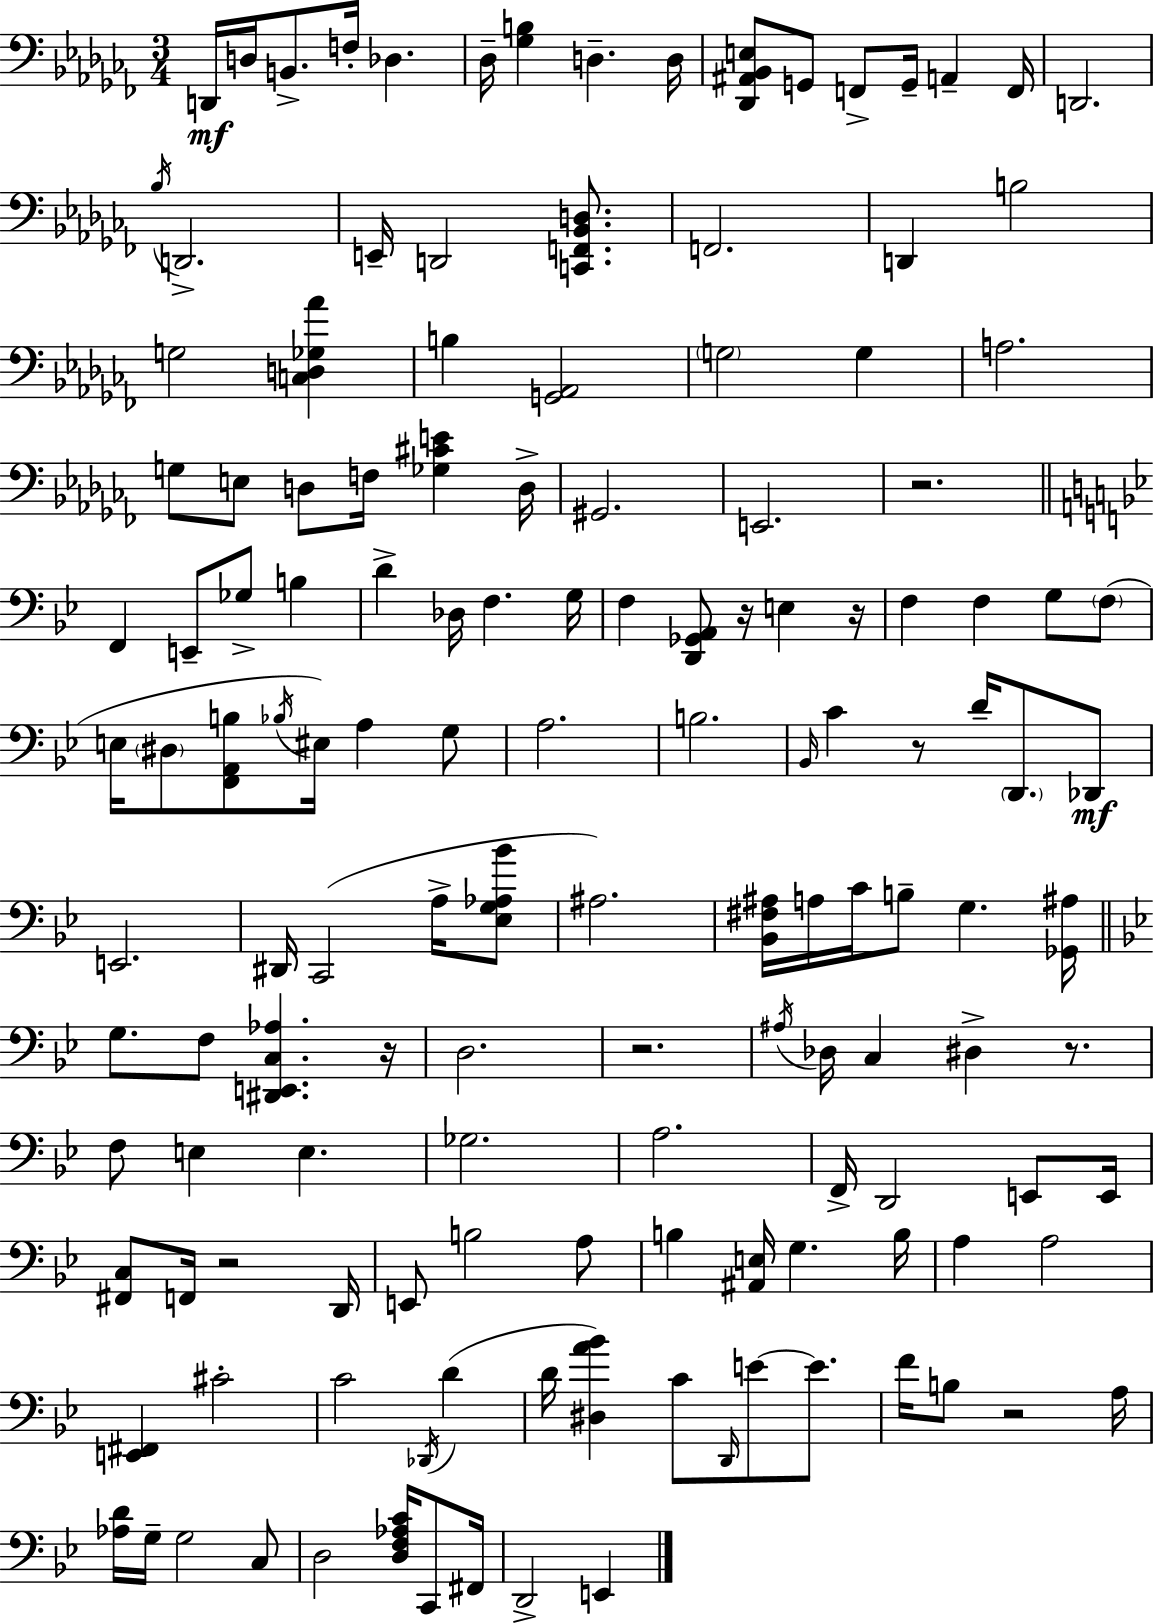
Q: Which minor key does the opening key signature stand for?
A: Ab minor